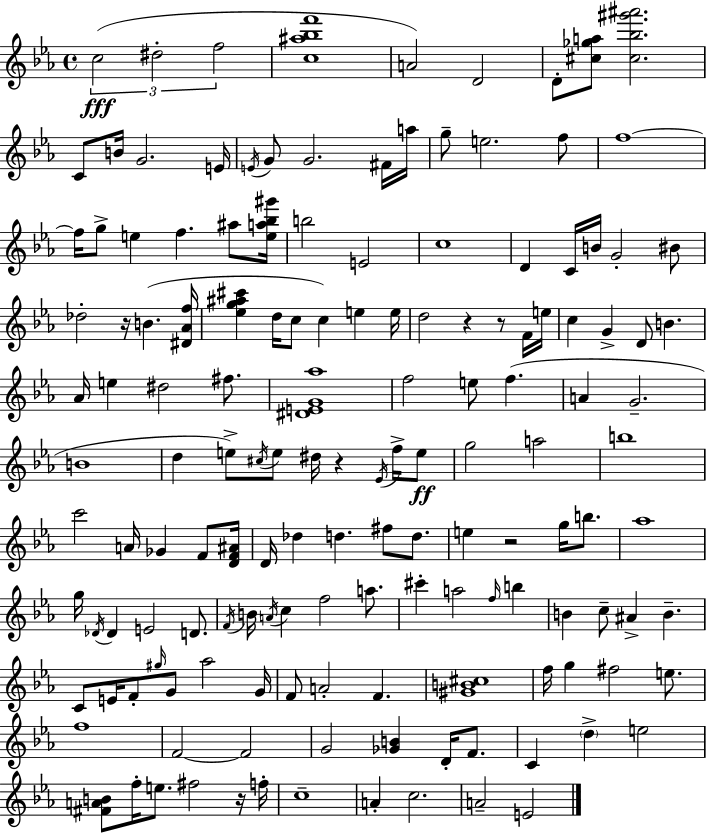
X:1
T:
M:C
L:1/8
K:Cm
(3(!fff!c4 .^d4 f4 | [c^abf']8 | =A4) D4 | .D [^c_g=a] [^cb^g'^a']6 |
C =B/2 G6 =E/2 | {/=E/2} G G6 ^F/2 =a/2 | !tenuto!g =e6 f | f8- |
f/2 !accent!g =e2 f3 ^a [=e=ab^g']/2 | =b4 =E4 | c8 | D2 C/2 =B/2 .G4 ^B |
._d4 z/2 (=B3 [^DAf]/2 | [eg^a^c']2 d/2 =c =c2) =e2 =e/2 | d4 z2 z F/2 =e/2 | c2 !accent!G2 D =B3 |
A/2 =e2 ^d4 ^f3/2 | [^D=EGa]8 | f4 =e (f3 | =A2 !tenuto!G6 |
=B8 | d2 !accent!=e) {/^c/2} =e ^d/2 z2 {/_E/2} !accent!f/2 !ff!=e | g4 =a4 | =b8 |
c'4 =A/2 _G2 F [DF^A]/2 | D/2 _d2 =d3 ^f =d3/2 | =e2 z4 g/2 =b3/2 | a8 |
g/2 {/_D/2} _D2 =E4 =D3/2 | {/F/2} =B/2 {/=A/2} c2 f4 =a3/2 | .^c'2 =a4 {f/2} =b2 | =B2 !tenuto!c !accent!^A2 !tenuto!=B3 |
C =E/2 .F {^g/2} =G a4 =G/2 | F .=A4 F3 | [^G=B^c]8 | f/2 g2 ^f4 =e3/2 |
f8 | F4- F4 | G4 [_G=B]2 .D/2 F3/2 | C2 !accent!d2 =e4 |
[^F=A=B] .=f/2 =e3/2 ^f4 z/2 .=f/2 | !tenuto!c8 | .=A2 c6 | !tenuto!=A4 =E4 |]